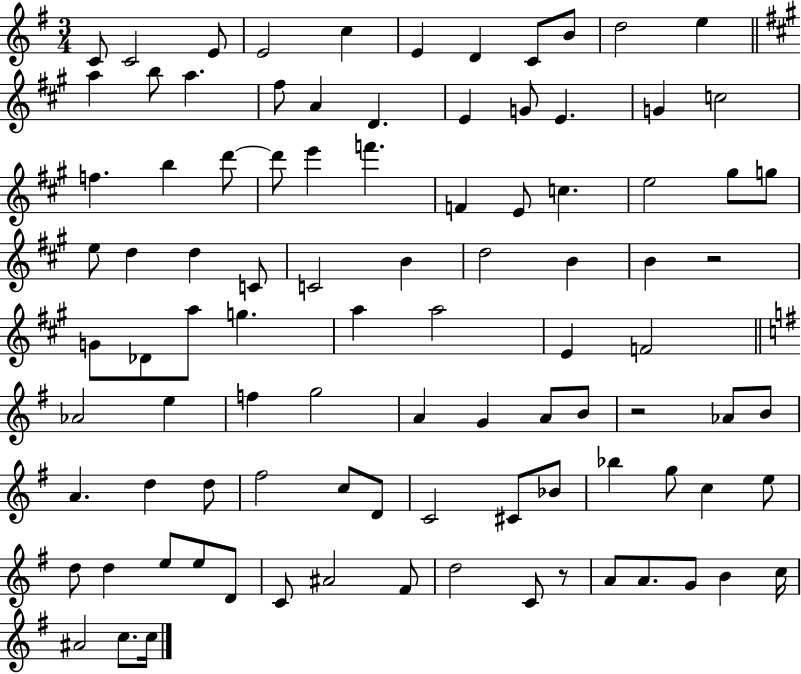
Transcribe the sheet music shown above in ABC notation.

X:1
T:
M:3/4
L:1/8
K:G
C C4 E | E4 c2 | E2 D2 C B | d4 e2 ||
K:A
a2 b a3 | f A2 D3 | E2 =G E3 | =G2 =c4 |
=f3 b2 d'- | d' e'2 =f'3 | =F2 E =c3 | e4 g =g |
e d2 d2 =C | =C4 B2 | d4 B2 | B2 z4 |
=G _D a =g3 | a2 a4 | E2 =F4 ||
K:G
_A4 e2 | =f2 g4 | A2 G2 A B | z4 _A B |
A3 d2 d | f4 c D | C4 ^C _B | _b2 g c2 e |
d d2 e e D | C ^A4 F | d4 C z | A A3/2 G B2 c/2 |
^A4 c3/2 c/2 |]